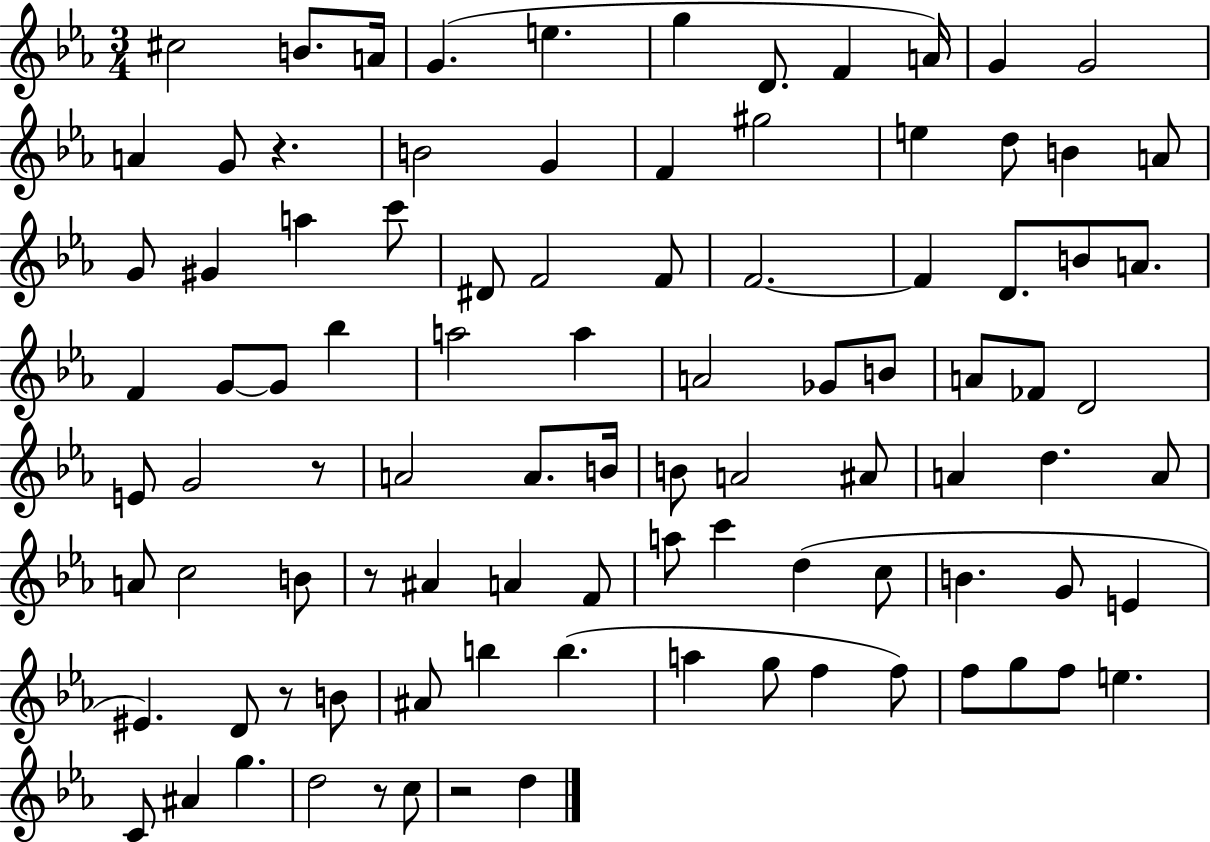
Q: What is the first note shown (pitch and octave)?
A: C#5